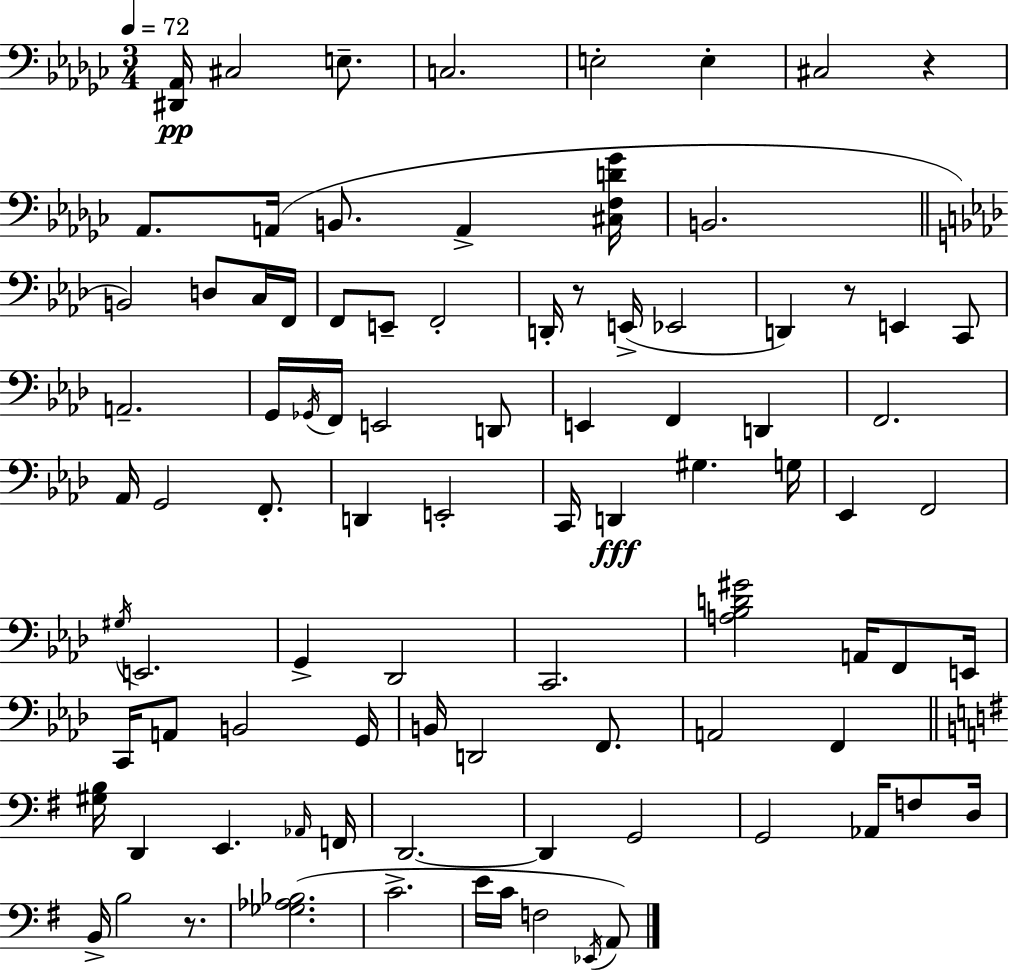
[D#2,Ab2]/s C#3/h E3/e. C3/h. E3/h E3/q C#3/h R/q Ab2/e. A2/s B2/e. A2/q [C#3,F3,D4,Gb4]/s B2/h. B2/h D3/e C3/s F2/s F2/e E2/e F2/h D2/s R/e E2/s Eb2/h D2/q R/e E2/q C2/e A2/h. G2/s {Gb2/s} F2/s E2/h D2/e E2/q F2/q D2/q F2/h. Ab2/s G2/h F2/e. D2/q E2/h C2/s D2/q G#3/q. G3/s Eb2/q F2/h {G#3/s} E2/h. G2/q Db2/h C2/h. [A3,Bb3,D4,G#4]/h A2/s F2/e E2/s C2/s A2/e B2/h G2/s B2/s D2/h F2/e. A2/h F2/q [G#3,B3]/s D2/q E2/q. {Ab2/s} F2/s D2/h. D2/q G2/h G2/h Ab2/s F3/e D3/s B2/s B3/h R/e. [Gb3,Ab3,Bb3]/h. C4/h. E4/s C4/s F3/h {Eb2/s} A2/e